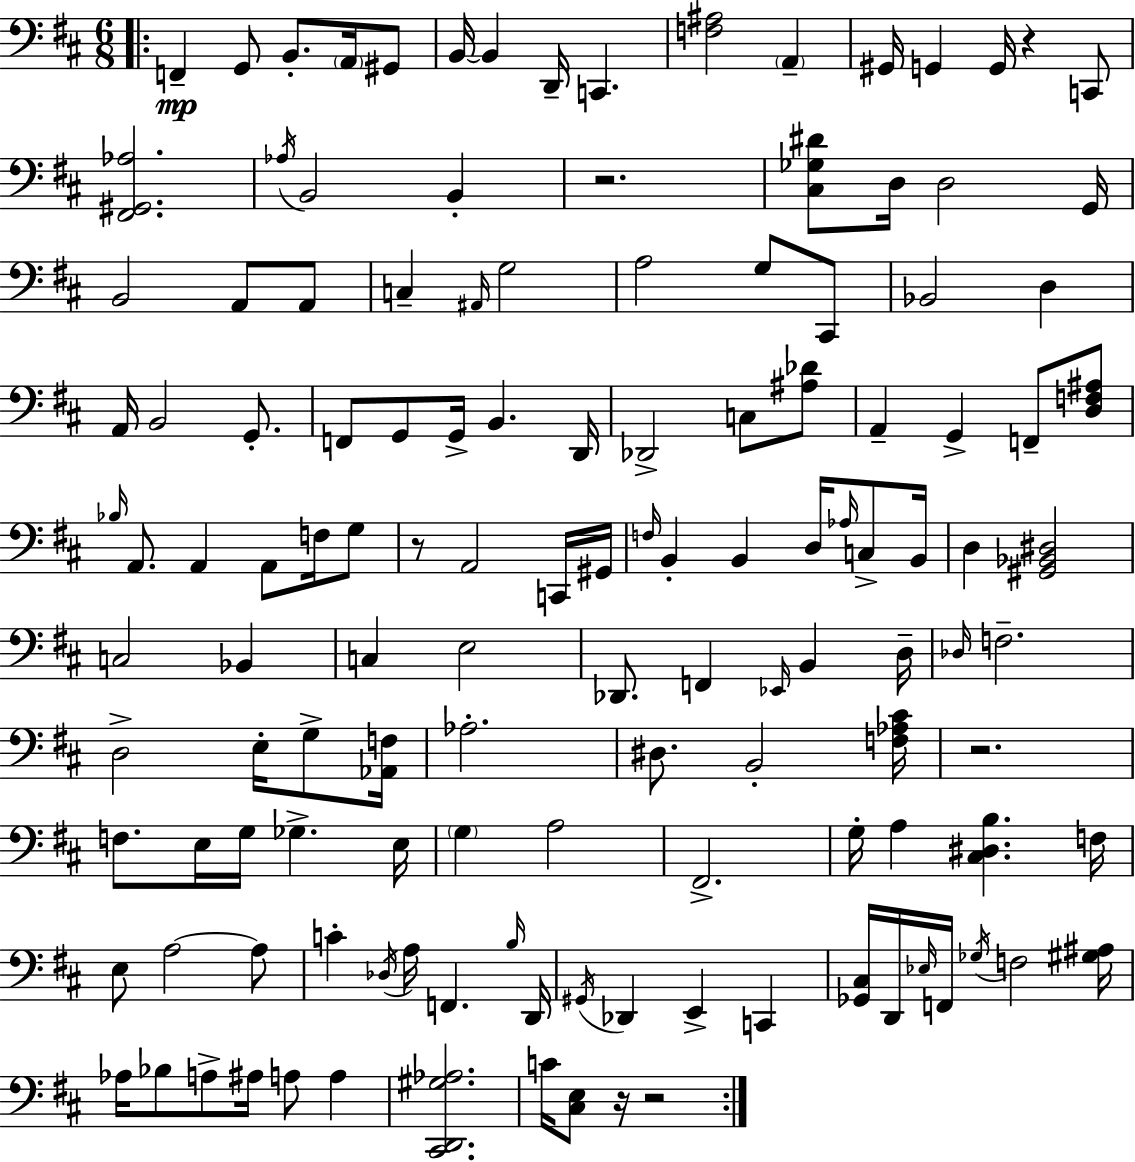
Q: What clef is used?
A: bass